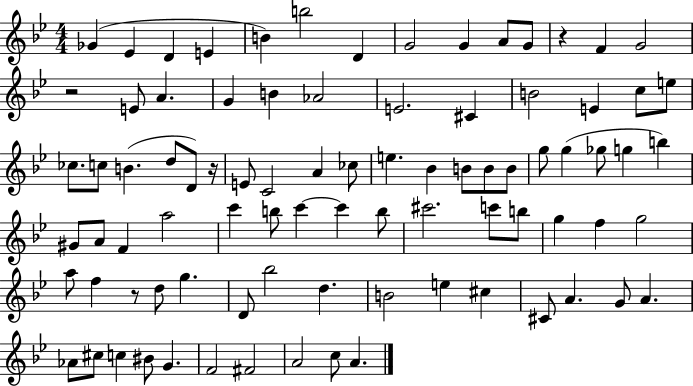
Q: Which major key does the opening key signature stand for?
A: Bb major